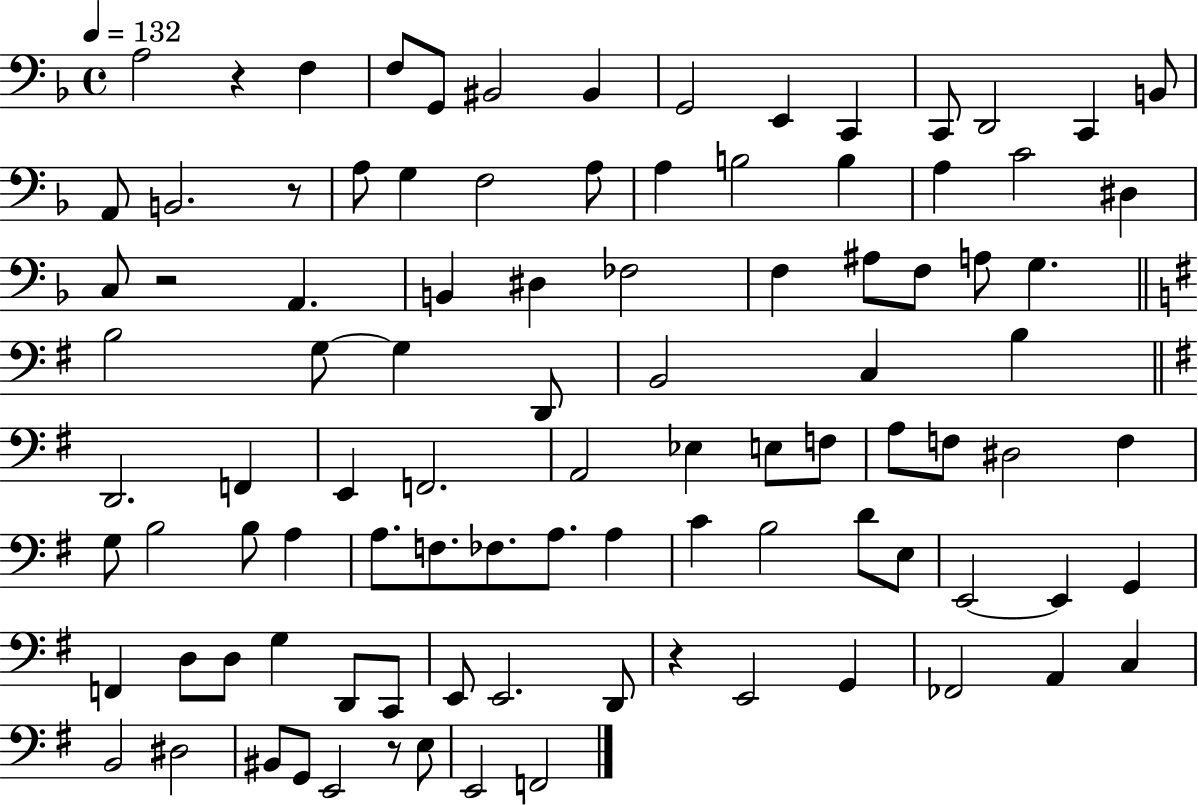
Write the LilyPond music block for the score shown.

{
  \clef bass
  \time 4/4
  \defaultTimeSignature
  \key f \major
  \tempo 4 = 132
  a2 r4 f4 | f8 g,8 bis,2 bis,4 | g,2 e,4 c,4 | c,8 d,2 c,4 b,8 | \break a,8 b,2. r8 | a8 g4 f2 a8 | a4 b2 b4 | a4 c'2 dis4 | \break c8 r2 a,4. | b,4 dis4 fes2 | f4 ais8 f8 a8 g4. | \bar "||" \break \key g \major b2 g8~ g4 d,8 | b,2 c4 b4 | \bar "||" \break \key e \minor d,2. f,4 | e,4 f,2. | a,2 ees4 e8 f8 | a8 f8 dis2 f4 | \break g8 b2 b8 a4 | a8. f8. fes8. a8. a4 | c'4 b2 d'8 e8 | e,2~ e,4 g,4 | \break f,4 d8 d8 g4 d,8 c,8 | e,8 e,2. d,8 | r4 e,2 g,4 | fes,2 a,4 c4 | \break b,2 dis2 | bis,8 g,8 e,2 r8 e8 | e,2 f,2 | \bar "|."
}